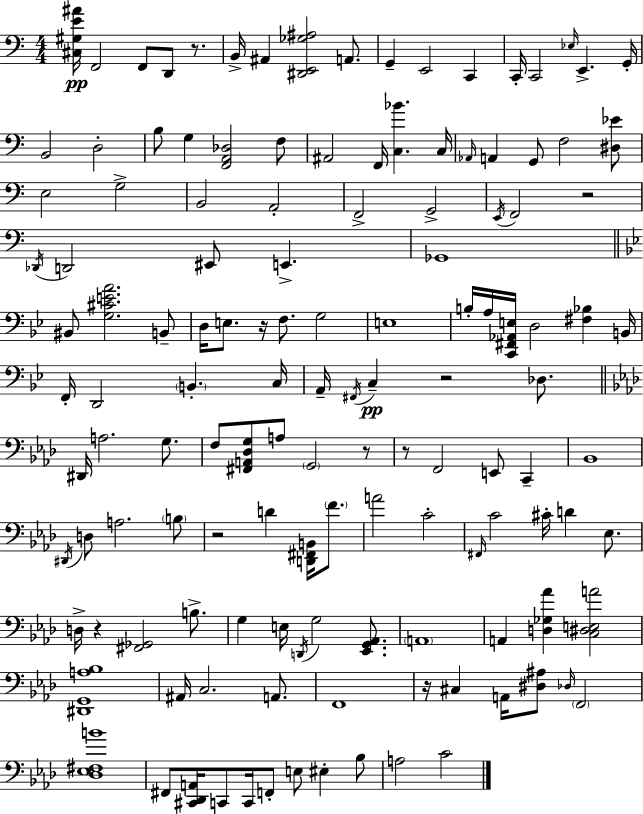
{
  \clef bass
  \numericTimeSignature
  \time 4/4
  \key a \minor
  <cis gis e' ais'>16\pp f,2 f,8 d,8 r8. | b,16-> ais,4 <dis, e, ges ais>2 a,8. | g,4-- e,2 c,4 | c,16-. c,2 \grace { ees16 } e,4.-> g,16-. | \break b,2 d2-. | b8 g4 <f, a, des>2 f8 | ais,2 f,16 <c bes'>4. c16 | \grace { aes,16 } a,4 g,8 f2 <dis ees'>8 | \break e2 g2-> | b,2 a,2-. | f,2-> g,2-> | \acciaccatura { e,16 } f,2 r2 | \break \acciaccatura { des,16 } d,2 eis,8 e,4.-> | ges,1 | \bar "||" \break \key g \minor bis,8 <g cis' e' a'>2. b,8-- | d16 e8. r16 f8. g2 | e1 | b16-. a16 <c, fis, aes, e>16 d2 <fis bes>4 b,16 | \break f,16-. d,2 \parenthesize b,4.-. c16 | a,16-- \acciaccatura { fis,16 }\pp c4-- r2 des8. | \bar "||" \break \key aes \major dis,16 a2. g8. | f8 <fis, a, des g>8 a8 \parenthesize g,2 r8 | r8 f,2 e,8 c,4-- | bes,1 | \break \acciaccatura { dis,16 } d8 a2. \parenthesize b8 | r2 d'4 <d, fis, b,>16 \parenthesize f'8. | a'2 c'2-. | \grace { fis,16 } c'2 cis'16-. d'4 ees8. | \break d16-> r4 <fis, ges,>2 b8.-> | g4 e16 \acciaccatura { d,16 } g2 <ees, g, aes,>8. | \parenthesize a,1 | a,4 <d ges aes'>4 <c dis e a'>2 | \break <dis, g, a bes>1 | ais,16 c2. a,8. | f,1 | r16 cis4 a,16 <dis ais>8 \grace { des16 } \parenthesize f,2 | \break <des ees fis b'>1 | fis,8 <cis, des, a,>16 c,8 c,16 f,8-. e8 eis4-. bes8 | a2 c'2 | \bar "|."
}